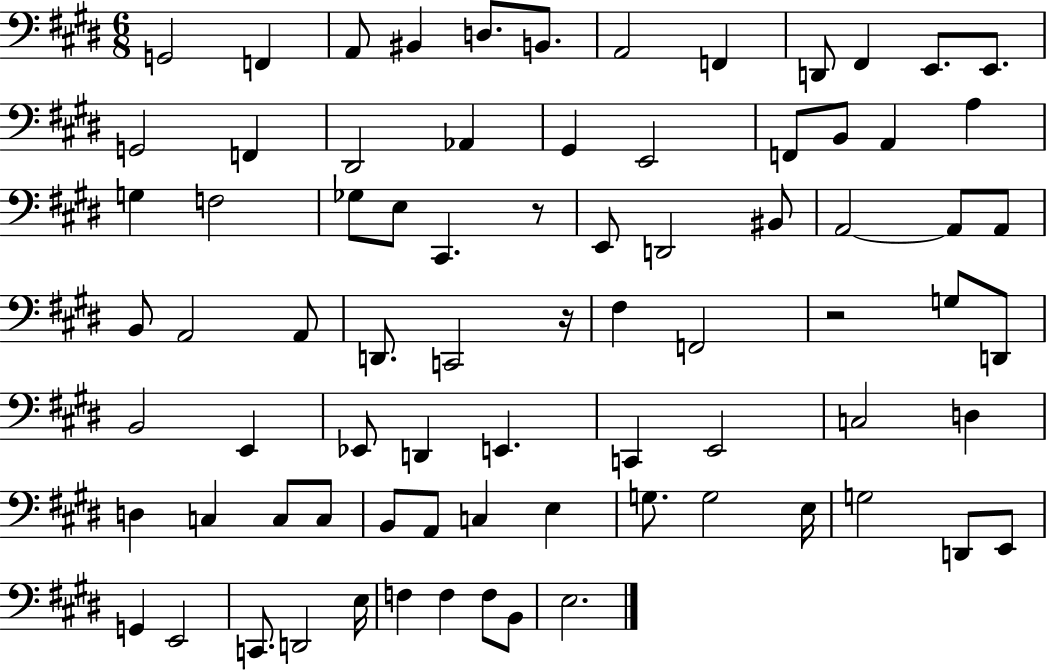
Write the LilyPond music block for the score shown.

{
  \clef bass
  \numericTimeSignature
  \time 6/8
  \key e \major
  g,2 f,4 | a,8 bis,4 d8. b,8. | a,2 f,4 | d,8 fis,4 e,8. e,8. | \break g,2 f,4 | dis,2 aes,4 | gis,4 e,2 | f,8 b,8 a,4 a4 | \break g4 f2 | ges8 e8 cis,4. r8 | e,8 d,2 bis,8 | a,2~ a,8 a,8 | \break b,8 a,2 a,8 | d,8. c,2 r16 | fis4 f,2 | r2 g8 d,8 | \break b,2 e,4 | ees,8 d,4 e,4. | c,4 e,2 | c2 d4 | \break d4 c4 c8 c8 | b,8 a,8 c4 e4 | g8. g2 e16 | g2 d,8 e,8 | \break g,4 e,2 | c,8. d,2 e16 | f4 f4 f8 b,8 | e2. | \break \bar "|."
}